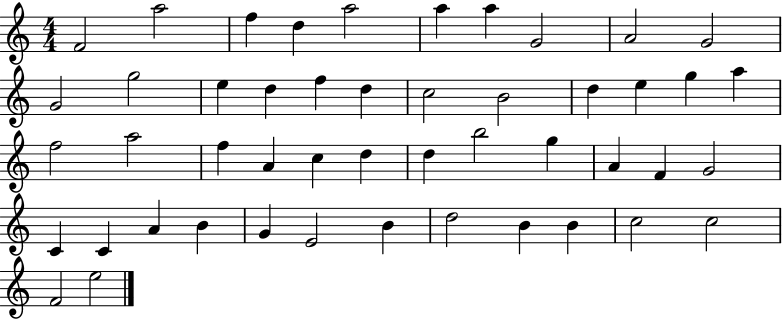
{
  \clef treble
  \numericTimeSignature
  \time 4/4
  \key c \major
  f'2 a''2 | f''4 d''4 a''2 | a''4 a''4 g'2 | a'2 g'2 | \break g'2 g''2 | e''4 d''4 f''4 d''4 | c''2 b'2 | d''4 e''4 g''4 a''4 | \break f''2 a''2 | f''4 a'4 c''4 d''4 | d''4 b''2 g''4 | a'4 f'4 g'2 | \break c'4 c'4 a'4 b'4 | g'4 e'2 b'4 | d''2 b'4 b'4 | c''2 c''2 | \break f'2 e''2 | \bar "|."
}